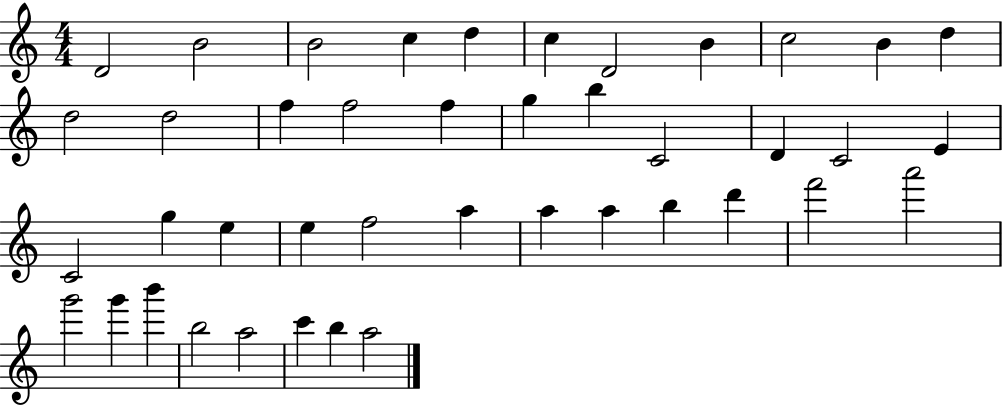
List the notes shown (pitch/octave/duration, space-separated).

D4/h B4/h B4/h C5/q D5/q C5/q D4/h B4/q C5/h B4/q D5/q D5/h D5/h F5/q F5/h F5/q G5/q B5/q C4/h D4/q C4/h E4/q C4/h G5/q E5/q E5/q F5/h A5/q A5/q A5/q B5/q D6/q F6/h A6/h G6/h G6/q B6/q B5/h A5/h C6/q B5/q A5/h